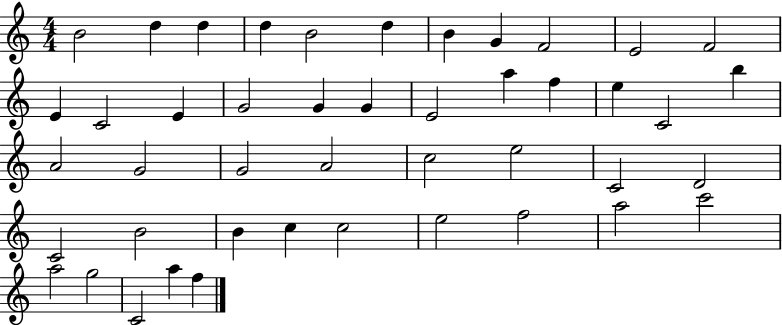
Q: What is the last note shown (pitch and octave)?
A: F5